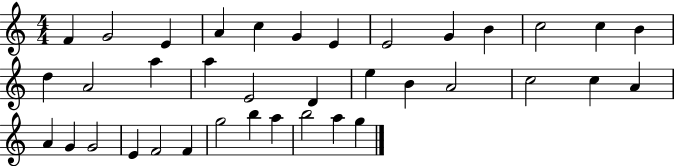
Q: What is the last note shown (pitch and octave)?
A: G5